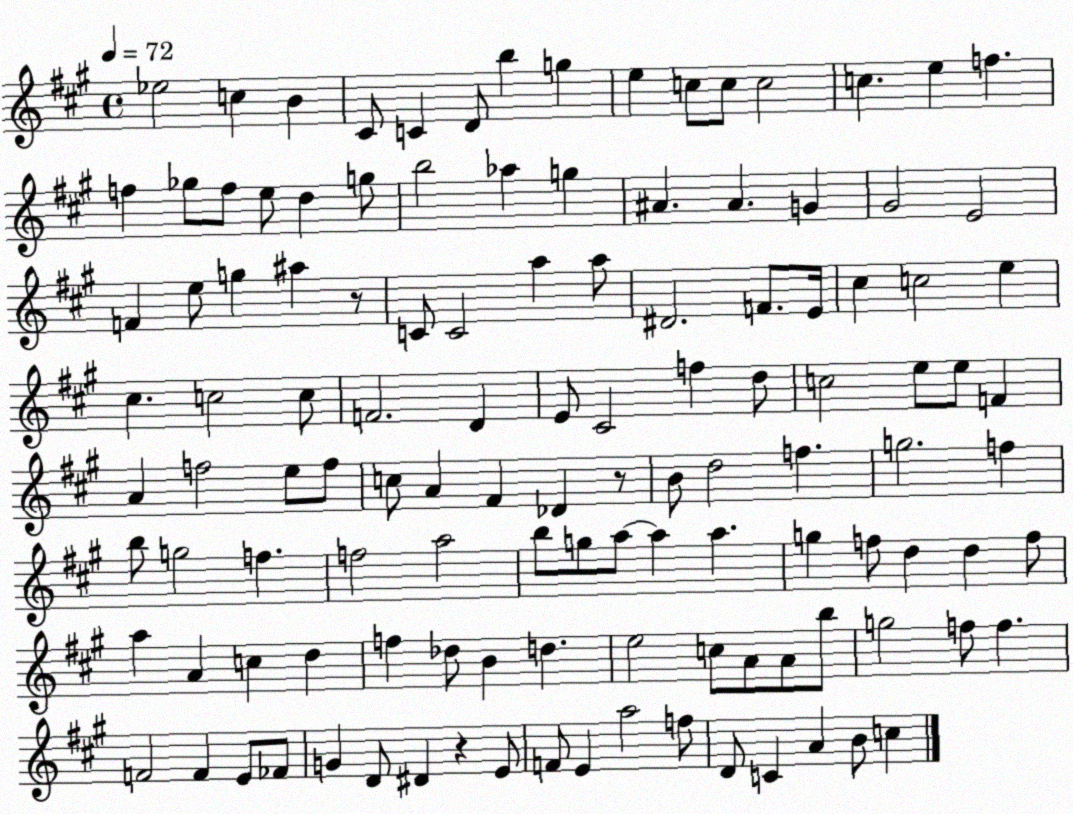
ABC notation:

X:1
T:
M:C
L:1/8
Q:1/4=72
K:A
_e4 =c2 B2 | C =C2 D b2 =g2 | e2 =c =c =c4 | =c3 e2 =f3 |
=f2 _g =f e d2 =g | b4 _a2 =g2 | ^A3 ^A3 =G2 | G4 E4 |
=F2 e =g2 ^a2 z | =C =C4 a2 a | ^D6 =F3/2 E/2 | c2 =c4 e2 |
c3 =c4 =c | =F6 D2 | E C4 =f2 d | =c4 e e =F2 |
A2 =f4 e =f | =c A2 F2 _D2 z | B d4 =f3 | =g6 =f2 |
b =g4 =f3 | =f4 a4 | b =g a- a2 a3 | =g2 =f d2 d2 =f |
a2 A2 =c2 d2 | =f2 _d B2 =d3 | e4 =c A A b | =g4 =f =f3 |
=F4 =F2 E _F | =G2 D ^D2 z2 E | =F E2 a4 =f | D =C2 A2 B =c2 |]